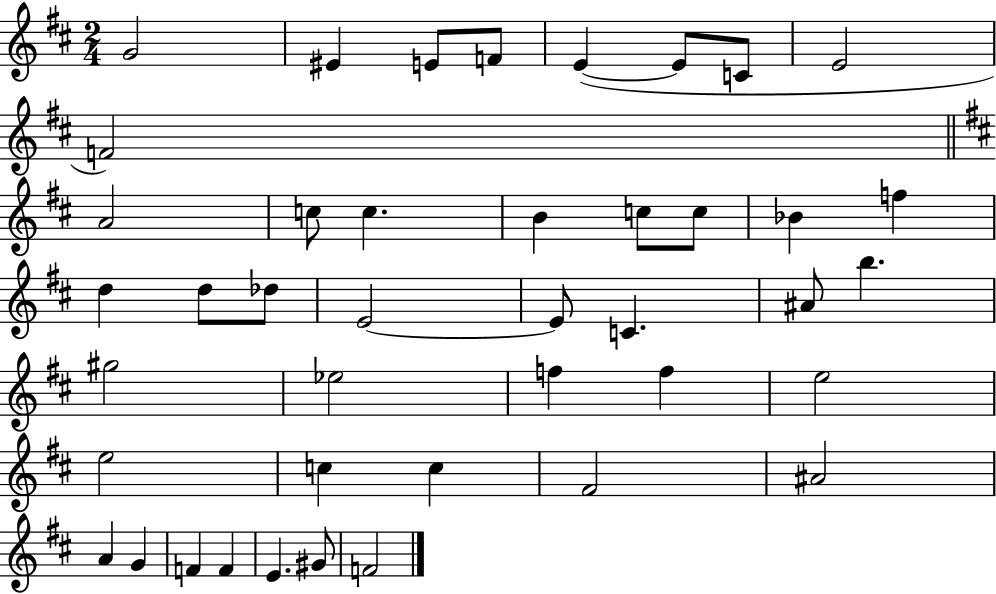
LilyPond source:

{
  \clef treble
  \numericTimeSignature
  \time 2/4
  \key d \major
  g'2 | eis'4 e'8 f'8 | e'4~( e'8 c'8 | e'2 | \break f'2) | \bar "||" \break \key d \major a'2 | c''8 c''4. | b'4 c''8 c''8 | bes'4 f''4 | \break d''4 d''8 des''8 | e'2~ | e'8 c'4. | ais'8 b''4. | \break gis''2 | ees''2 | f''4 f''4 | e''2 | \break e''2 | c''4 c''4 | fis'2 | ais'2 | \break a'4 g'4 | f'4 f'4 | e'4. gis'8 | f'2 | \break \bar "|."
}